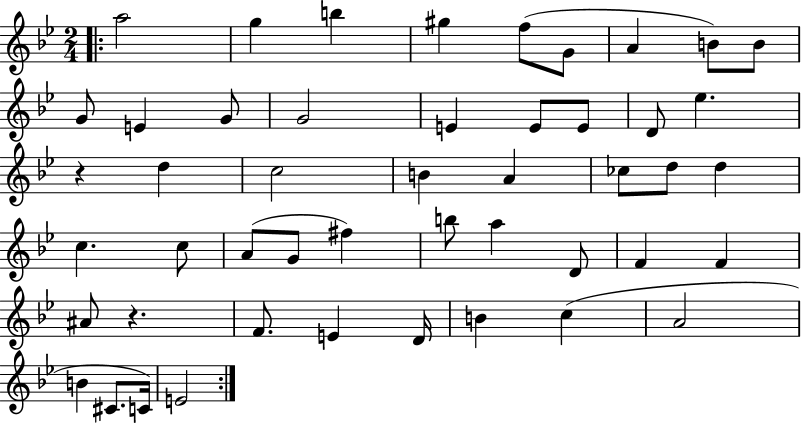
{
  \clef treble
  \numericTimeSignature
  \time 2/4
  \key bes \major
  \repeat volta 2 { \bar ".|:" a''2 | g''4 b''4 | gis''4 f''8( g'8 | a'4 b'8) b'8 | \break g'8 e'4 g'8 | g'2 | e'4 e'8 e'8 | d'8 ees''4. | \break r4 d''4 | c''2 | b'4 a'4 | ces''8 d''8 d''4 | \break c''4. c''8 | a'8( g'8 fis''4) | b''8 a''4 d'8 | f'4 f'4 | \break ais'8 r4. | f'8. e'4 d'16 | b'4 c''4( | a'2 | \break b'4 cis'8. c'16) | e'2 | }
}